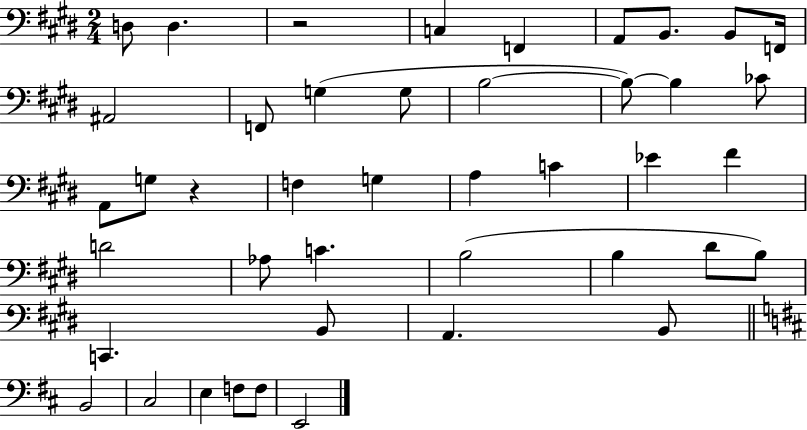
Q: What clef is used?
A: bass